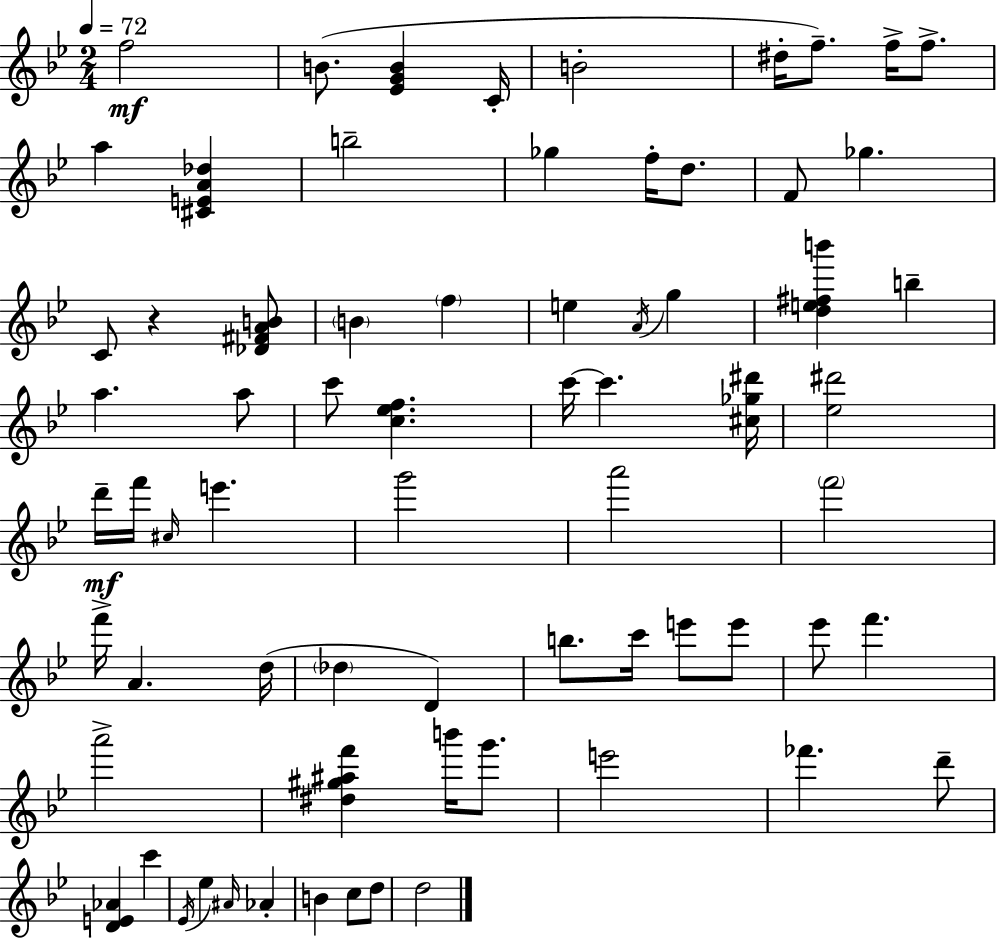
X:1
T:
M:2/4
L:1/8
Q:1/4=72
K:Gm
!mf!f4 | (=B3/2 [EG=B]2 .C/2 | .=B4 | .^d/2 !tenuto!f3/2) !accent!f/2 !accent!f3/2 |
a2 [^C=EA_d]2 | !tenuto!=b4 | _g2 .f/2 d3/2 | F _g3 |
C z2 [_D^FA=B] | =B2 f2 | =e2 {/A/2} g2 | [d=e^f=b']2 !tenuto!=b2 |
a3 a | c' [cef]3 | c'/2- c'3 [^c_g^d']/2 | [e^d']4 |
!mf!!tenuto!d'/2 f'/2 {^c/2} =e'3 | g'4 | a'4 | f'4 |
!accent!f'/2 A3 (d/2 | _d2 =D2) | =b3/2 c'/2 =e' =e' | e' f'3 |
!accent!a'4 | [^d^g^af']2 =b'/2 =g'3/2 | =e'4 | _f'3 !tenuto!d' |
[D=E_A]2 c'2 | {/E/2} e2 {^A/2} ._A2 | =B2 c d | d4 |]